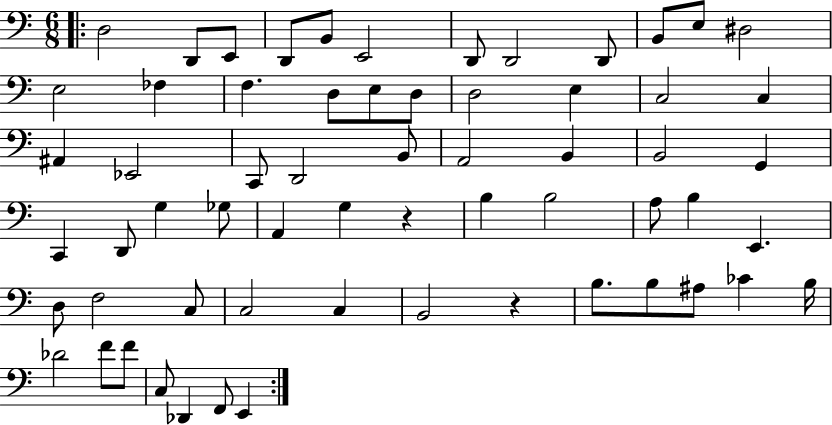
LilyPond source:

{
  \clef bass
  \numericTimeSignature
  \time 6/8
  \key c \major
  \repeat volta 2 { \bar ".|:" d2 d,8 e,8 | d,8 b,8 e,2 | d,8 d,2 d,8 | b,8 e8 dis2 | \break e2 fes4 | f4. d8 e8 d8 | d2 e4 | c2 c4 | \break ais,4 ees,2 | c,8 d,2 b,8 | a,2 b,4 | b,2 g,4 | \break c,4 d,8 g4 ges8 | a,4 g4 r4 | b4 b2 | a8 b4 e,4. | \break d8 f2 c8 | c2 c4 | b,2 r4 | b8. b8 ais8 ces'4 b16 | \break des'2 f'8 f'8 | c8 des,4 f,8 e,4 | }
}